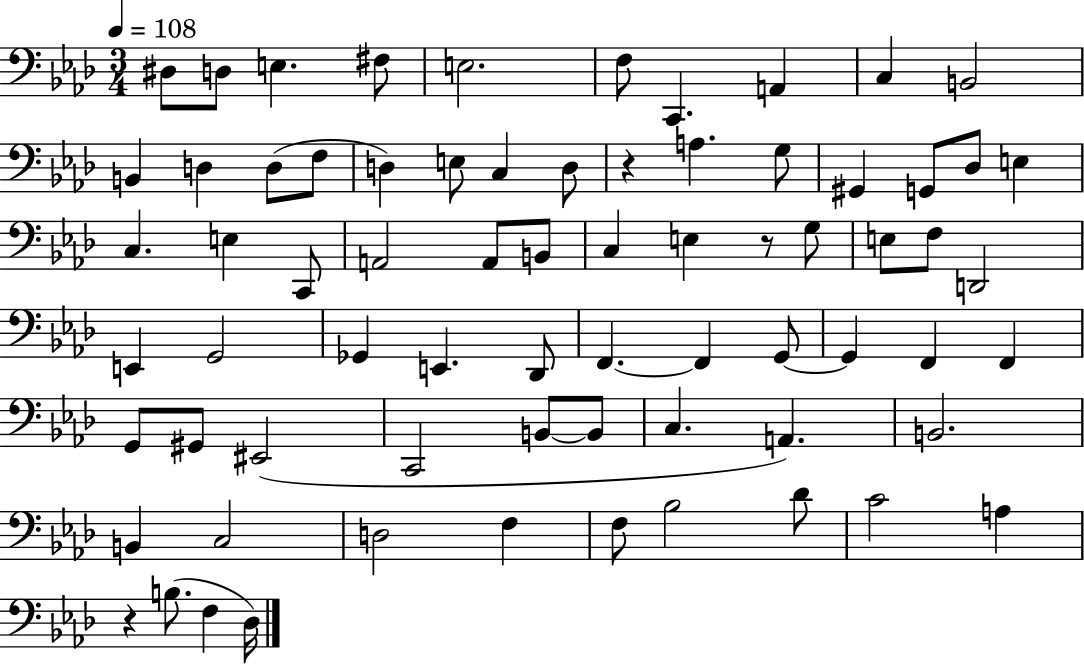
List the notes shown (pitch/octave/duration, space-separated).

D#3/e D3/e E3/q. F#3/e E3/h. F3/e C2/q. A2/q C3/q B2/h B2/q D3/q D3/e F3/e D3/q E3/e C3/q D3/e R/q A3/q. G3/e G#2/q G2/e Db3/e E3/q C3/q. E3/q C2/e A2/h A2/e B2/e C3/q E3/q R/e G3/e E3/e F3/e D2/h E2/q G2/h Gb2/q E2/q. Db2/e F2/q. F2/q G2/e G2/q F2/q F2/q G2/e G#2/e E#2/h C2/h B2/e B2/e C3/q. A2/q. B2/h. B2/q C3/h D3/h F3/q F3/e Bb3/h Db4/e C4/h A3/q R/q B3/e. F3/q Db3/s